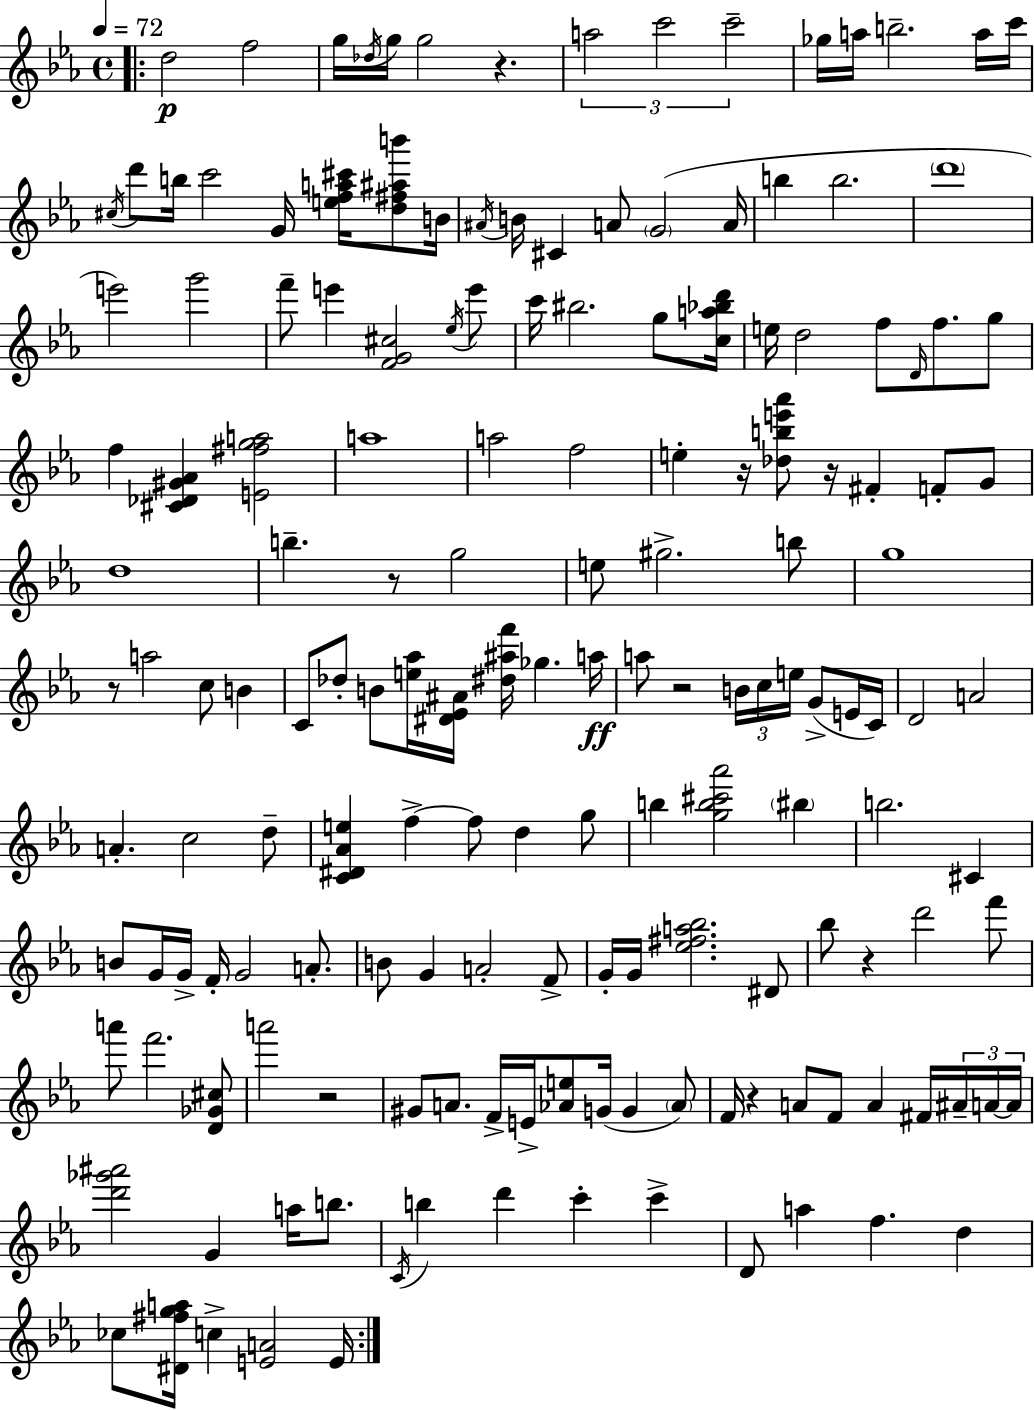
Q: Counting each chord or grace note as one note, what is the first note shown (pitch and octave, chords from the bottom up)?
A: D5